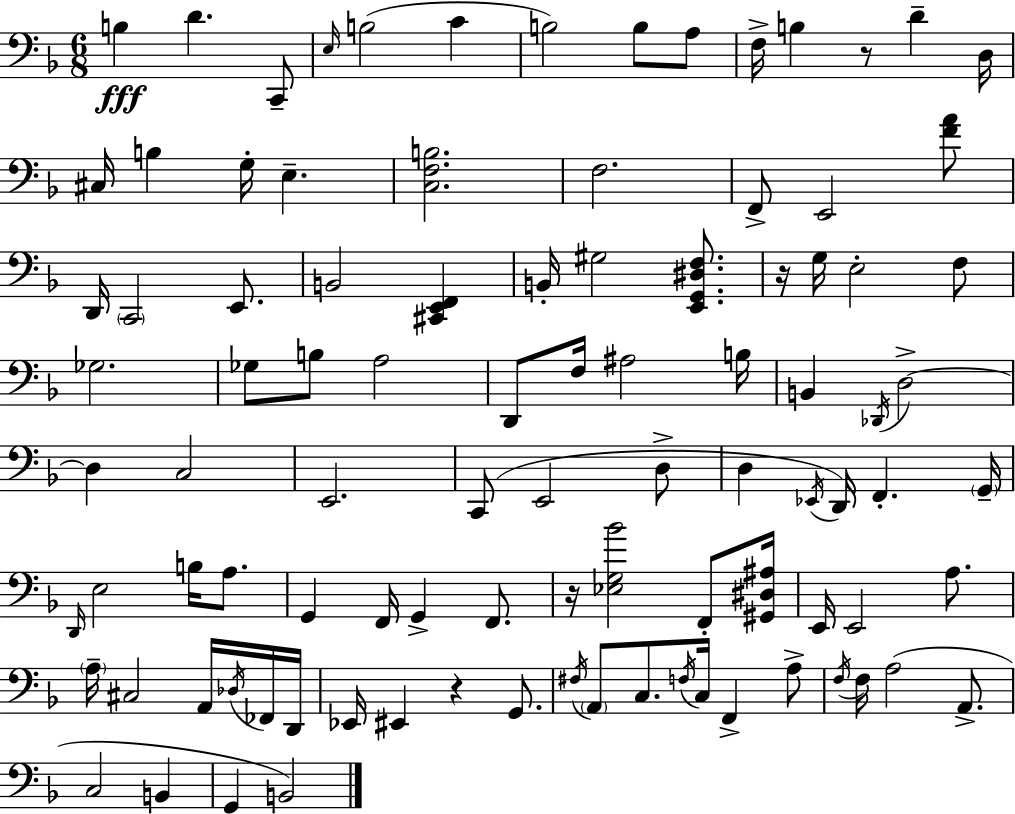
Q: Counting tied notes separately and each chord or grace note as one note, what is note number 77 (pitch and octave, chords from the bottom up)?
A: E#2